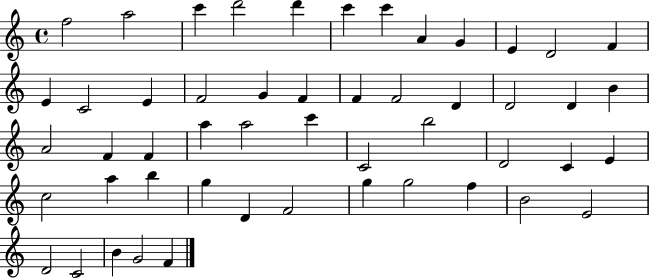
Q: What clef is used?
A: treble